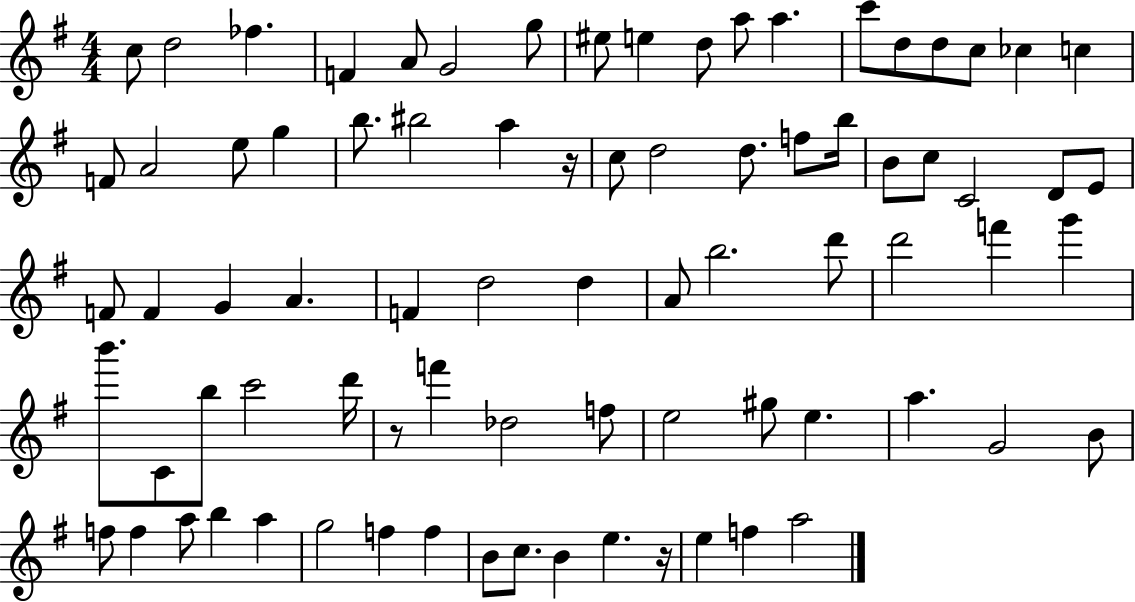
{
  \clef treble
  \numericTimeSignature
  \time 4/4
  \key g \major
  c''8 d''2 fes''4. | f'4 a'8 g'2 g''8 | eis''8 e''4 d''8 a''8 a''4. | c'''8 d''8 d''8 c''8 ces''4 c''4 | \break f'8 a'2 e''8 g''4 | b''8. bis''2 a''4 r16 | c''8 d''2 d''8. f''8 b''16 | b'8 c''8 c'2 d'8 e'8 | \break f'8 f'4 g'4 a'4. | f'4 d''2 d''4 | a'8 b''2. d'''8 | d'''2 f'''4 g'''4 | \break b'''8. c'8 b''8 c'''2 d'''16 | r8 f'''4 des''2 f''8 | e''2 gis''8 e''4. | a''4. g'2 b'8 | \break f''8 f''4 a''8 b''4 a''4 | g''2 f''4 f''4 | b'8 c''8. b'4 e''4. r16 | e''4 f''4 a''2 | \break \bar "|."
}